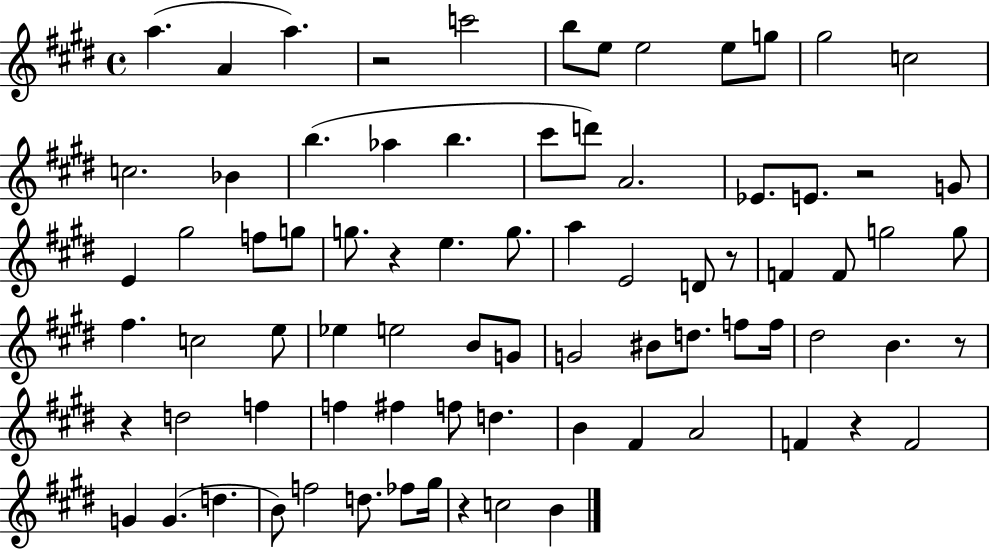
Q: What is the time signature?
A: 4/4